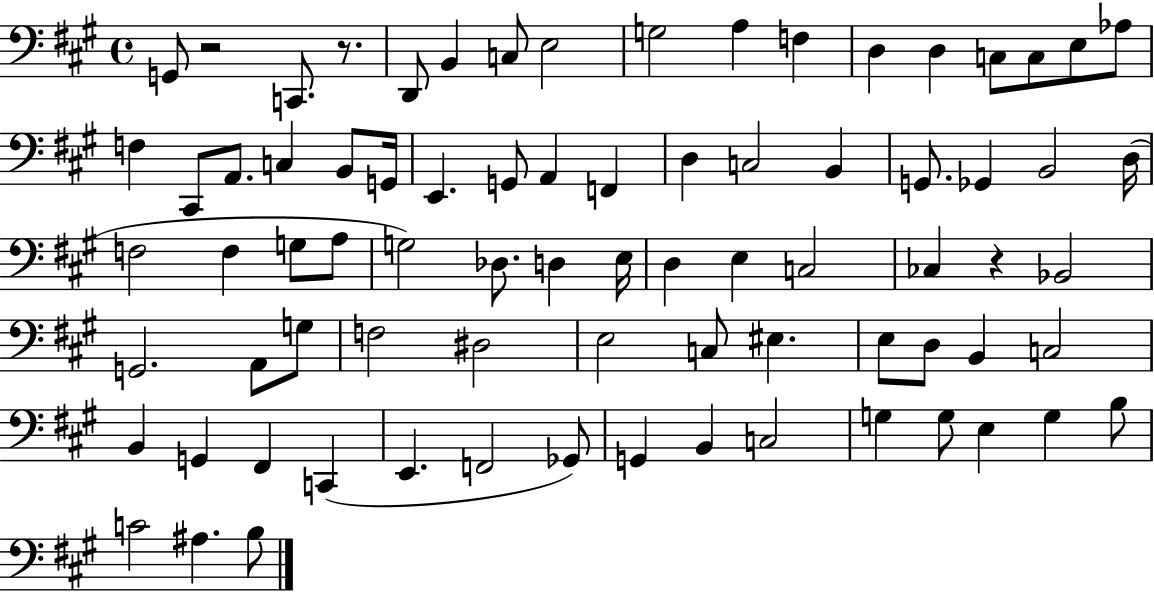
X:1
T:
M:C
L:1/8
K:A clef=bass
=G,, z4 =C,,3/2 z3/2 | D,, B,,2 =C, E,4 | =G,4 A,2 =F,2 | D,2 D,2 =C, =C, E, _A, |
=F,2 C,, A,,3/2 =C,2 B,, =G,,/2 | E,,3 =G,, A,,2 =F,,2 | D,2 =C,4 B,,2 | =G,,3/2 _G,,2 B,,4 (D,/2 |
=F,4 =F,2 =G, A, | =G,4) _D,3/2 =D,2 E,/2 | D,2 E,2 =C,4 | _C,2 z2 _B,,4 |
=G,,6 A,, =G, | =F,4 ^D,4 | E,4 =C, ^E,3 | E, D, B,,2 =C,4 |
B,,2 =G,,2 F,,2 (=C,,2 | E,,3 =F,,4 _G,,) | =G,,2 B,,2 =C,4 | =G,2 =G, E,2 =G,2 B, |
=C4 ^A,3 B, |]